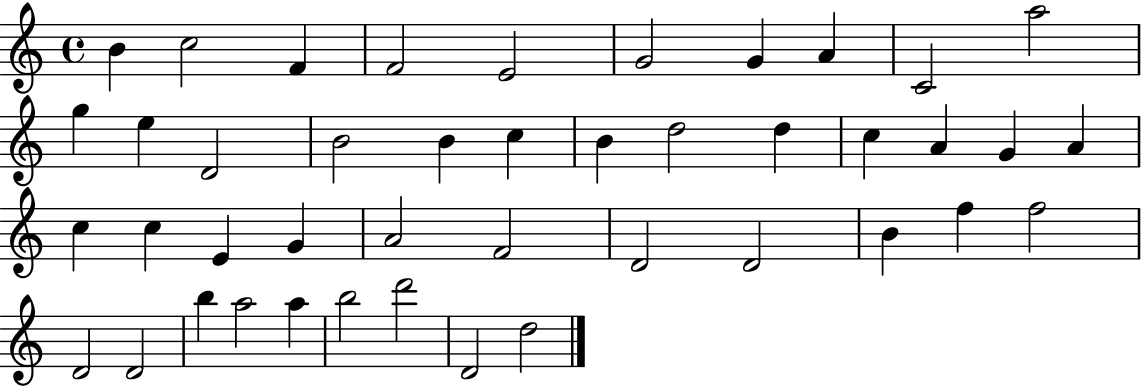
B4/q C5/h F4/q F4/h E4/h G4/h G4/q A4/q C4/h A5/h G5/q E5/q D4/h B4/h B4/q C5/q B4/q D5/h D5/q C5/q A4/q G4/q A4/q C5/q C5/q E4/q G4/q A4/h F4/h D4/h D4/h B4/q F5/q F5/h D4/h D4/h B5/q A5/h A5/q B5/h D6/h D4/h D5/h